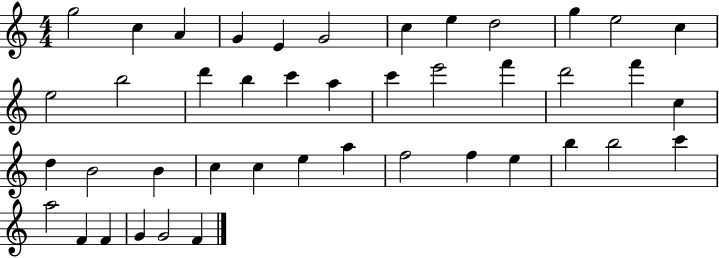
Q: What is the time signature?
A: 4/4